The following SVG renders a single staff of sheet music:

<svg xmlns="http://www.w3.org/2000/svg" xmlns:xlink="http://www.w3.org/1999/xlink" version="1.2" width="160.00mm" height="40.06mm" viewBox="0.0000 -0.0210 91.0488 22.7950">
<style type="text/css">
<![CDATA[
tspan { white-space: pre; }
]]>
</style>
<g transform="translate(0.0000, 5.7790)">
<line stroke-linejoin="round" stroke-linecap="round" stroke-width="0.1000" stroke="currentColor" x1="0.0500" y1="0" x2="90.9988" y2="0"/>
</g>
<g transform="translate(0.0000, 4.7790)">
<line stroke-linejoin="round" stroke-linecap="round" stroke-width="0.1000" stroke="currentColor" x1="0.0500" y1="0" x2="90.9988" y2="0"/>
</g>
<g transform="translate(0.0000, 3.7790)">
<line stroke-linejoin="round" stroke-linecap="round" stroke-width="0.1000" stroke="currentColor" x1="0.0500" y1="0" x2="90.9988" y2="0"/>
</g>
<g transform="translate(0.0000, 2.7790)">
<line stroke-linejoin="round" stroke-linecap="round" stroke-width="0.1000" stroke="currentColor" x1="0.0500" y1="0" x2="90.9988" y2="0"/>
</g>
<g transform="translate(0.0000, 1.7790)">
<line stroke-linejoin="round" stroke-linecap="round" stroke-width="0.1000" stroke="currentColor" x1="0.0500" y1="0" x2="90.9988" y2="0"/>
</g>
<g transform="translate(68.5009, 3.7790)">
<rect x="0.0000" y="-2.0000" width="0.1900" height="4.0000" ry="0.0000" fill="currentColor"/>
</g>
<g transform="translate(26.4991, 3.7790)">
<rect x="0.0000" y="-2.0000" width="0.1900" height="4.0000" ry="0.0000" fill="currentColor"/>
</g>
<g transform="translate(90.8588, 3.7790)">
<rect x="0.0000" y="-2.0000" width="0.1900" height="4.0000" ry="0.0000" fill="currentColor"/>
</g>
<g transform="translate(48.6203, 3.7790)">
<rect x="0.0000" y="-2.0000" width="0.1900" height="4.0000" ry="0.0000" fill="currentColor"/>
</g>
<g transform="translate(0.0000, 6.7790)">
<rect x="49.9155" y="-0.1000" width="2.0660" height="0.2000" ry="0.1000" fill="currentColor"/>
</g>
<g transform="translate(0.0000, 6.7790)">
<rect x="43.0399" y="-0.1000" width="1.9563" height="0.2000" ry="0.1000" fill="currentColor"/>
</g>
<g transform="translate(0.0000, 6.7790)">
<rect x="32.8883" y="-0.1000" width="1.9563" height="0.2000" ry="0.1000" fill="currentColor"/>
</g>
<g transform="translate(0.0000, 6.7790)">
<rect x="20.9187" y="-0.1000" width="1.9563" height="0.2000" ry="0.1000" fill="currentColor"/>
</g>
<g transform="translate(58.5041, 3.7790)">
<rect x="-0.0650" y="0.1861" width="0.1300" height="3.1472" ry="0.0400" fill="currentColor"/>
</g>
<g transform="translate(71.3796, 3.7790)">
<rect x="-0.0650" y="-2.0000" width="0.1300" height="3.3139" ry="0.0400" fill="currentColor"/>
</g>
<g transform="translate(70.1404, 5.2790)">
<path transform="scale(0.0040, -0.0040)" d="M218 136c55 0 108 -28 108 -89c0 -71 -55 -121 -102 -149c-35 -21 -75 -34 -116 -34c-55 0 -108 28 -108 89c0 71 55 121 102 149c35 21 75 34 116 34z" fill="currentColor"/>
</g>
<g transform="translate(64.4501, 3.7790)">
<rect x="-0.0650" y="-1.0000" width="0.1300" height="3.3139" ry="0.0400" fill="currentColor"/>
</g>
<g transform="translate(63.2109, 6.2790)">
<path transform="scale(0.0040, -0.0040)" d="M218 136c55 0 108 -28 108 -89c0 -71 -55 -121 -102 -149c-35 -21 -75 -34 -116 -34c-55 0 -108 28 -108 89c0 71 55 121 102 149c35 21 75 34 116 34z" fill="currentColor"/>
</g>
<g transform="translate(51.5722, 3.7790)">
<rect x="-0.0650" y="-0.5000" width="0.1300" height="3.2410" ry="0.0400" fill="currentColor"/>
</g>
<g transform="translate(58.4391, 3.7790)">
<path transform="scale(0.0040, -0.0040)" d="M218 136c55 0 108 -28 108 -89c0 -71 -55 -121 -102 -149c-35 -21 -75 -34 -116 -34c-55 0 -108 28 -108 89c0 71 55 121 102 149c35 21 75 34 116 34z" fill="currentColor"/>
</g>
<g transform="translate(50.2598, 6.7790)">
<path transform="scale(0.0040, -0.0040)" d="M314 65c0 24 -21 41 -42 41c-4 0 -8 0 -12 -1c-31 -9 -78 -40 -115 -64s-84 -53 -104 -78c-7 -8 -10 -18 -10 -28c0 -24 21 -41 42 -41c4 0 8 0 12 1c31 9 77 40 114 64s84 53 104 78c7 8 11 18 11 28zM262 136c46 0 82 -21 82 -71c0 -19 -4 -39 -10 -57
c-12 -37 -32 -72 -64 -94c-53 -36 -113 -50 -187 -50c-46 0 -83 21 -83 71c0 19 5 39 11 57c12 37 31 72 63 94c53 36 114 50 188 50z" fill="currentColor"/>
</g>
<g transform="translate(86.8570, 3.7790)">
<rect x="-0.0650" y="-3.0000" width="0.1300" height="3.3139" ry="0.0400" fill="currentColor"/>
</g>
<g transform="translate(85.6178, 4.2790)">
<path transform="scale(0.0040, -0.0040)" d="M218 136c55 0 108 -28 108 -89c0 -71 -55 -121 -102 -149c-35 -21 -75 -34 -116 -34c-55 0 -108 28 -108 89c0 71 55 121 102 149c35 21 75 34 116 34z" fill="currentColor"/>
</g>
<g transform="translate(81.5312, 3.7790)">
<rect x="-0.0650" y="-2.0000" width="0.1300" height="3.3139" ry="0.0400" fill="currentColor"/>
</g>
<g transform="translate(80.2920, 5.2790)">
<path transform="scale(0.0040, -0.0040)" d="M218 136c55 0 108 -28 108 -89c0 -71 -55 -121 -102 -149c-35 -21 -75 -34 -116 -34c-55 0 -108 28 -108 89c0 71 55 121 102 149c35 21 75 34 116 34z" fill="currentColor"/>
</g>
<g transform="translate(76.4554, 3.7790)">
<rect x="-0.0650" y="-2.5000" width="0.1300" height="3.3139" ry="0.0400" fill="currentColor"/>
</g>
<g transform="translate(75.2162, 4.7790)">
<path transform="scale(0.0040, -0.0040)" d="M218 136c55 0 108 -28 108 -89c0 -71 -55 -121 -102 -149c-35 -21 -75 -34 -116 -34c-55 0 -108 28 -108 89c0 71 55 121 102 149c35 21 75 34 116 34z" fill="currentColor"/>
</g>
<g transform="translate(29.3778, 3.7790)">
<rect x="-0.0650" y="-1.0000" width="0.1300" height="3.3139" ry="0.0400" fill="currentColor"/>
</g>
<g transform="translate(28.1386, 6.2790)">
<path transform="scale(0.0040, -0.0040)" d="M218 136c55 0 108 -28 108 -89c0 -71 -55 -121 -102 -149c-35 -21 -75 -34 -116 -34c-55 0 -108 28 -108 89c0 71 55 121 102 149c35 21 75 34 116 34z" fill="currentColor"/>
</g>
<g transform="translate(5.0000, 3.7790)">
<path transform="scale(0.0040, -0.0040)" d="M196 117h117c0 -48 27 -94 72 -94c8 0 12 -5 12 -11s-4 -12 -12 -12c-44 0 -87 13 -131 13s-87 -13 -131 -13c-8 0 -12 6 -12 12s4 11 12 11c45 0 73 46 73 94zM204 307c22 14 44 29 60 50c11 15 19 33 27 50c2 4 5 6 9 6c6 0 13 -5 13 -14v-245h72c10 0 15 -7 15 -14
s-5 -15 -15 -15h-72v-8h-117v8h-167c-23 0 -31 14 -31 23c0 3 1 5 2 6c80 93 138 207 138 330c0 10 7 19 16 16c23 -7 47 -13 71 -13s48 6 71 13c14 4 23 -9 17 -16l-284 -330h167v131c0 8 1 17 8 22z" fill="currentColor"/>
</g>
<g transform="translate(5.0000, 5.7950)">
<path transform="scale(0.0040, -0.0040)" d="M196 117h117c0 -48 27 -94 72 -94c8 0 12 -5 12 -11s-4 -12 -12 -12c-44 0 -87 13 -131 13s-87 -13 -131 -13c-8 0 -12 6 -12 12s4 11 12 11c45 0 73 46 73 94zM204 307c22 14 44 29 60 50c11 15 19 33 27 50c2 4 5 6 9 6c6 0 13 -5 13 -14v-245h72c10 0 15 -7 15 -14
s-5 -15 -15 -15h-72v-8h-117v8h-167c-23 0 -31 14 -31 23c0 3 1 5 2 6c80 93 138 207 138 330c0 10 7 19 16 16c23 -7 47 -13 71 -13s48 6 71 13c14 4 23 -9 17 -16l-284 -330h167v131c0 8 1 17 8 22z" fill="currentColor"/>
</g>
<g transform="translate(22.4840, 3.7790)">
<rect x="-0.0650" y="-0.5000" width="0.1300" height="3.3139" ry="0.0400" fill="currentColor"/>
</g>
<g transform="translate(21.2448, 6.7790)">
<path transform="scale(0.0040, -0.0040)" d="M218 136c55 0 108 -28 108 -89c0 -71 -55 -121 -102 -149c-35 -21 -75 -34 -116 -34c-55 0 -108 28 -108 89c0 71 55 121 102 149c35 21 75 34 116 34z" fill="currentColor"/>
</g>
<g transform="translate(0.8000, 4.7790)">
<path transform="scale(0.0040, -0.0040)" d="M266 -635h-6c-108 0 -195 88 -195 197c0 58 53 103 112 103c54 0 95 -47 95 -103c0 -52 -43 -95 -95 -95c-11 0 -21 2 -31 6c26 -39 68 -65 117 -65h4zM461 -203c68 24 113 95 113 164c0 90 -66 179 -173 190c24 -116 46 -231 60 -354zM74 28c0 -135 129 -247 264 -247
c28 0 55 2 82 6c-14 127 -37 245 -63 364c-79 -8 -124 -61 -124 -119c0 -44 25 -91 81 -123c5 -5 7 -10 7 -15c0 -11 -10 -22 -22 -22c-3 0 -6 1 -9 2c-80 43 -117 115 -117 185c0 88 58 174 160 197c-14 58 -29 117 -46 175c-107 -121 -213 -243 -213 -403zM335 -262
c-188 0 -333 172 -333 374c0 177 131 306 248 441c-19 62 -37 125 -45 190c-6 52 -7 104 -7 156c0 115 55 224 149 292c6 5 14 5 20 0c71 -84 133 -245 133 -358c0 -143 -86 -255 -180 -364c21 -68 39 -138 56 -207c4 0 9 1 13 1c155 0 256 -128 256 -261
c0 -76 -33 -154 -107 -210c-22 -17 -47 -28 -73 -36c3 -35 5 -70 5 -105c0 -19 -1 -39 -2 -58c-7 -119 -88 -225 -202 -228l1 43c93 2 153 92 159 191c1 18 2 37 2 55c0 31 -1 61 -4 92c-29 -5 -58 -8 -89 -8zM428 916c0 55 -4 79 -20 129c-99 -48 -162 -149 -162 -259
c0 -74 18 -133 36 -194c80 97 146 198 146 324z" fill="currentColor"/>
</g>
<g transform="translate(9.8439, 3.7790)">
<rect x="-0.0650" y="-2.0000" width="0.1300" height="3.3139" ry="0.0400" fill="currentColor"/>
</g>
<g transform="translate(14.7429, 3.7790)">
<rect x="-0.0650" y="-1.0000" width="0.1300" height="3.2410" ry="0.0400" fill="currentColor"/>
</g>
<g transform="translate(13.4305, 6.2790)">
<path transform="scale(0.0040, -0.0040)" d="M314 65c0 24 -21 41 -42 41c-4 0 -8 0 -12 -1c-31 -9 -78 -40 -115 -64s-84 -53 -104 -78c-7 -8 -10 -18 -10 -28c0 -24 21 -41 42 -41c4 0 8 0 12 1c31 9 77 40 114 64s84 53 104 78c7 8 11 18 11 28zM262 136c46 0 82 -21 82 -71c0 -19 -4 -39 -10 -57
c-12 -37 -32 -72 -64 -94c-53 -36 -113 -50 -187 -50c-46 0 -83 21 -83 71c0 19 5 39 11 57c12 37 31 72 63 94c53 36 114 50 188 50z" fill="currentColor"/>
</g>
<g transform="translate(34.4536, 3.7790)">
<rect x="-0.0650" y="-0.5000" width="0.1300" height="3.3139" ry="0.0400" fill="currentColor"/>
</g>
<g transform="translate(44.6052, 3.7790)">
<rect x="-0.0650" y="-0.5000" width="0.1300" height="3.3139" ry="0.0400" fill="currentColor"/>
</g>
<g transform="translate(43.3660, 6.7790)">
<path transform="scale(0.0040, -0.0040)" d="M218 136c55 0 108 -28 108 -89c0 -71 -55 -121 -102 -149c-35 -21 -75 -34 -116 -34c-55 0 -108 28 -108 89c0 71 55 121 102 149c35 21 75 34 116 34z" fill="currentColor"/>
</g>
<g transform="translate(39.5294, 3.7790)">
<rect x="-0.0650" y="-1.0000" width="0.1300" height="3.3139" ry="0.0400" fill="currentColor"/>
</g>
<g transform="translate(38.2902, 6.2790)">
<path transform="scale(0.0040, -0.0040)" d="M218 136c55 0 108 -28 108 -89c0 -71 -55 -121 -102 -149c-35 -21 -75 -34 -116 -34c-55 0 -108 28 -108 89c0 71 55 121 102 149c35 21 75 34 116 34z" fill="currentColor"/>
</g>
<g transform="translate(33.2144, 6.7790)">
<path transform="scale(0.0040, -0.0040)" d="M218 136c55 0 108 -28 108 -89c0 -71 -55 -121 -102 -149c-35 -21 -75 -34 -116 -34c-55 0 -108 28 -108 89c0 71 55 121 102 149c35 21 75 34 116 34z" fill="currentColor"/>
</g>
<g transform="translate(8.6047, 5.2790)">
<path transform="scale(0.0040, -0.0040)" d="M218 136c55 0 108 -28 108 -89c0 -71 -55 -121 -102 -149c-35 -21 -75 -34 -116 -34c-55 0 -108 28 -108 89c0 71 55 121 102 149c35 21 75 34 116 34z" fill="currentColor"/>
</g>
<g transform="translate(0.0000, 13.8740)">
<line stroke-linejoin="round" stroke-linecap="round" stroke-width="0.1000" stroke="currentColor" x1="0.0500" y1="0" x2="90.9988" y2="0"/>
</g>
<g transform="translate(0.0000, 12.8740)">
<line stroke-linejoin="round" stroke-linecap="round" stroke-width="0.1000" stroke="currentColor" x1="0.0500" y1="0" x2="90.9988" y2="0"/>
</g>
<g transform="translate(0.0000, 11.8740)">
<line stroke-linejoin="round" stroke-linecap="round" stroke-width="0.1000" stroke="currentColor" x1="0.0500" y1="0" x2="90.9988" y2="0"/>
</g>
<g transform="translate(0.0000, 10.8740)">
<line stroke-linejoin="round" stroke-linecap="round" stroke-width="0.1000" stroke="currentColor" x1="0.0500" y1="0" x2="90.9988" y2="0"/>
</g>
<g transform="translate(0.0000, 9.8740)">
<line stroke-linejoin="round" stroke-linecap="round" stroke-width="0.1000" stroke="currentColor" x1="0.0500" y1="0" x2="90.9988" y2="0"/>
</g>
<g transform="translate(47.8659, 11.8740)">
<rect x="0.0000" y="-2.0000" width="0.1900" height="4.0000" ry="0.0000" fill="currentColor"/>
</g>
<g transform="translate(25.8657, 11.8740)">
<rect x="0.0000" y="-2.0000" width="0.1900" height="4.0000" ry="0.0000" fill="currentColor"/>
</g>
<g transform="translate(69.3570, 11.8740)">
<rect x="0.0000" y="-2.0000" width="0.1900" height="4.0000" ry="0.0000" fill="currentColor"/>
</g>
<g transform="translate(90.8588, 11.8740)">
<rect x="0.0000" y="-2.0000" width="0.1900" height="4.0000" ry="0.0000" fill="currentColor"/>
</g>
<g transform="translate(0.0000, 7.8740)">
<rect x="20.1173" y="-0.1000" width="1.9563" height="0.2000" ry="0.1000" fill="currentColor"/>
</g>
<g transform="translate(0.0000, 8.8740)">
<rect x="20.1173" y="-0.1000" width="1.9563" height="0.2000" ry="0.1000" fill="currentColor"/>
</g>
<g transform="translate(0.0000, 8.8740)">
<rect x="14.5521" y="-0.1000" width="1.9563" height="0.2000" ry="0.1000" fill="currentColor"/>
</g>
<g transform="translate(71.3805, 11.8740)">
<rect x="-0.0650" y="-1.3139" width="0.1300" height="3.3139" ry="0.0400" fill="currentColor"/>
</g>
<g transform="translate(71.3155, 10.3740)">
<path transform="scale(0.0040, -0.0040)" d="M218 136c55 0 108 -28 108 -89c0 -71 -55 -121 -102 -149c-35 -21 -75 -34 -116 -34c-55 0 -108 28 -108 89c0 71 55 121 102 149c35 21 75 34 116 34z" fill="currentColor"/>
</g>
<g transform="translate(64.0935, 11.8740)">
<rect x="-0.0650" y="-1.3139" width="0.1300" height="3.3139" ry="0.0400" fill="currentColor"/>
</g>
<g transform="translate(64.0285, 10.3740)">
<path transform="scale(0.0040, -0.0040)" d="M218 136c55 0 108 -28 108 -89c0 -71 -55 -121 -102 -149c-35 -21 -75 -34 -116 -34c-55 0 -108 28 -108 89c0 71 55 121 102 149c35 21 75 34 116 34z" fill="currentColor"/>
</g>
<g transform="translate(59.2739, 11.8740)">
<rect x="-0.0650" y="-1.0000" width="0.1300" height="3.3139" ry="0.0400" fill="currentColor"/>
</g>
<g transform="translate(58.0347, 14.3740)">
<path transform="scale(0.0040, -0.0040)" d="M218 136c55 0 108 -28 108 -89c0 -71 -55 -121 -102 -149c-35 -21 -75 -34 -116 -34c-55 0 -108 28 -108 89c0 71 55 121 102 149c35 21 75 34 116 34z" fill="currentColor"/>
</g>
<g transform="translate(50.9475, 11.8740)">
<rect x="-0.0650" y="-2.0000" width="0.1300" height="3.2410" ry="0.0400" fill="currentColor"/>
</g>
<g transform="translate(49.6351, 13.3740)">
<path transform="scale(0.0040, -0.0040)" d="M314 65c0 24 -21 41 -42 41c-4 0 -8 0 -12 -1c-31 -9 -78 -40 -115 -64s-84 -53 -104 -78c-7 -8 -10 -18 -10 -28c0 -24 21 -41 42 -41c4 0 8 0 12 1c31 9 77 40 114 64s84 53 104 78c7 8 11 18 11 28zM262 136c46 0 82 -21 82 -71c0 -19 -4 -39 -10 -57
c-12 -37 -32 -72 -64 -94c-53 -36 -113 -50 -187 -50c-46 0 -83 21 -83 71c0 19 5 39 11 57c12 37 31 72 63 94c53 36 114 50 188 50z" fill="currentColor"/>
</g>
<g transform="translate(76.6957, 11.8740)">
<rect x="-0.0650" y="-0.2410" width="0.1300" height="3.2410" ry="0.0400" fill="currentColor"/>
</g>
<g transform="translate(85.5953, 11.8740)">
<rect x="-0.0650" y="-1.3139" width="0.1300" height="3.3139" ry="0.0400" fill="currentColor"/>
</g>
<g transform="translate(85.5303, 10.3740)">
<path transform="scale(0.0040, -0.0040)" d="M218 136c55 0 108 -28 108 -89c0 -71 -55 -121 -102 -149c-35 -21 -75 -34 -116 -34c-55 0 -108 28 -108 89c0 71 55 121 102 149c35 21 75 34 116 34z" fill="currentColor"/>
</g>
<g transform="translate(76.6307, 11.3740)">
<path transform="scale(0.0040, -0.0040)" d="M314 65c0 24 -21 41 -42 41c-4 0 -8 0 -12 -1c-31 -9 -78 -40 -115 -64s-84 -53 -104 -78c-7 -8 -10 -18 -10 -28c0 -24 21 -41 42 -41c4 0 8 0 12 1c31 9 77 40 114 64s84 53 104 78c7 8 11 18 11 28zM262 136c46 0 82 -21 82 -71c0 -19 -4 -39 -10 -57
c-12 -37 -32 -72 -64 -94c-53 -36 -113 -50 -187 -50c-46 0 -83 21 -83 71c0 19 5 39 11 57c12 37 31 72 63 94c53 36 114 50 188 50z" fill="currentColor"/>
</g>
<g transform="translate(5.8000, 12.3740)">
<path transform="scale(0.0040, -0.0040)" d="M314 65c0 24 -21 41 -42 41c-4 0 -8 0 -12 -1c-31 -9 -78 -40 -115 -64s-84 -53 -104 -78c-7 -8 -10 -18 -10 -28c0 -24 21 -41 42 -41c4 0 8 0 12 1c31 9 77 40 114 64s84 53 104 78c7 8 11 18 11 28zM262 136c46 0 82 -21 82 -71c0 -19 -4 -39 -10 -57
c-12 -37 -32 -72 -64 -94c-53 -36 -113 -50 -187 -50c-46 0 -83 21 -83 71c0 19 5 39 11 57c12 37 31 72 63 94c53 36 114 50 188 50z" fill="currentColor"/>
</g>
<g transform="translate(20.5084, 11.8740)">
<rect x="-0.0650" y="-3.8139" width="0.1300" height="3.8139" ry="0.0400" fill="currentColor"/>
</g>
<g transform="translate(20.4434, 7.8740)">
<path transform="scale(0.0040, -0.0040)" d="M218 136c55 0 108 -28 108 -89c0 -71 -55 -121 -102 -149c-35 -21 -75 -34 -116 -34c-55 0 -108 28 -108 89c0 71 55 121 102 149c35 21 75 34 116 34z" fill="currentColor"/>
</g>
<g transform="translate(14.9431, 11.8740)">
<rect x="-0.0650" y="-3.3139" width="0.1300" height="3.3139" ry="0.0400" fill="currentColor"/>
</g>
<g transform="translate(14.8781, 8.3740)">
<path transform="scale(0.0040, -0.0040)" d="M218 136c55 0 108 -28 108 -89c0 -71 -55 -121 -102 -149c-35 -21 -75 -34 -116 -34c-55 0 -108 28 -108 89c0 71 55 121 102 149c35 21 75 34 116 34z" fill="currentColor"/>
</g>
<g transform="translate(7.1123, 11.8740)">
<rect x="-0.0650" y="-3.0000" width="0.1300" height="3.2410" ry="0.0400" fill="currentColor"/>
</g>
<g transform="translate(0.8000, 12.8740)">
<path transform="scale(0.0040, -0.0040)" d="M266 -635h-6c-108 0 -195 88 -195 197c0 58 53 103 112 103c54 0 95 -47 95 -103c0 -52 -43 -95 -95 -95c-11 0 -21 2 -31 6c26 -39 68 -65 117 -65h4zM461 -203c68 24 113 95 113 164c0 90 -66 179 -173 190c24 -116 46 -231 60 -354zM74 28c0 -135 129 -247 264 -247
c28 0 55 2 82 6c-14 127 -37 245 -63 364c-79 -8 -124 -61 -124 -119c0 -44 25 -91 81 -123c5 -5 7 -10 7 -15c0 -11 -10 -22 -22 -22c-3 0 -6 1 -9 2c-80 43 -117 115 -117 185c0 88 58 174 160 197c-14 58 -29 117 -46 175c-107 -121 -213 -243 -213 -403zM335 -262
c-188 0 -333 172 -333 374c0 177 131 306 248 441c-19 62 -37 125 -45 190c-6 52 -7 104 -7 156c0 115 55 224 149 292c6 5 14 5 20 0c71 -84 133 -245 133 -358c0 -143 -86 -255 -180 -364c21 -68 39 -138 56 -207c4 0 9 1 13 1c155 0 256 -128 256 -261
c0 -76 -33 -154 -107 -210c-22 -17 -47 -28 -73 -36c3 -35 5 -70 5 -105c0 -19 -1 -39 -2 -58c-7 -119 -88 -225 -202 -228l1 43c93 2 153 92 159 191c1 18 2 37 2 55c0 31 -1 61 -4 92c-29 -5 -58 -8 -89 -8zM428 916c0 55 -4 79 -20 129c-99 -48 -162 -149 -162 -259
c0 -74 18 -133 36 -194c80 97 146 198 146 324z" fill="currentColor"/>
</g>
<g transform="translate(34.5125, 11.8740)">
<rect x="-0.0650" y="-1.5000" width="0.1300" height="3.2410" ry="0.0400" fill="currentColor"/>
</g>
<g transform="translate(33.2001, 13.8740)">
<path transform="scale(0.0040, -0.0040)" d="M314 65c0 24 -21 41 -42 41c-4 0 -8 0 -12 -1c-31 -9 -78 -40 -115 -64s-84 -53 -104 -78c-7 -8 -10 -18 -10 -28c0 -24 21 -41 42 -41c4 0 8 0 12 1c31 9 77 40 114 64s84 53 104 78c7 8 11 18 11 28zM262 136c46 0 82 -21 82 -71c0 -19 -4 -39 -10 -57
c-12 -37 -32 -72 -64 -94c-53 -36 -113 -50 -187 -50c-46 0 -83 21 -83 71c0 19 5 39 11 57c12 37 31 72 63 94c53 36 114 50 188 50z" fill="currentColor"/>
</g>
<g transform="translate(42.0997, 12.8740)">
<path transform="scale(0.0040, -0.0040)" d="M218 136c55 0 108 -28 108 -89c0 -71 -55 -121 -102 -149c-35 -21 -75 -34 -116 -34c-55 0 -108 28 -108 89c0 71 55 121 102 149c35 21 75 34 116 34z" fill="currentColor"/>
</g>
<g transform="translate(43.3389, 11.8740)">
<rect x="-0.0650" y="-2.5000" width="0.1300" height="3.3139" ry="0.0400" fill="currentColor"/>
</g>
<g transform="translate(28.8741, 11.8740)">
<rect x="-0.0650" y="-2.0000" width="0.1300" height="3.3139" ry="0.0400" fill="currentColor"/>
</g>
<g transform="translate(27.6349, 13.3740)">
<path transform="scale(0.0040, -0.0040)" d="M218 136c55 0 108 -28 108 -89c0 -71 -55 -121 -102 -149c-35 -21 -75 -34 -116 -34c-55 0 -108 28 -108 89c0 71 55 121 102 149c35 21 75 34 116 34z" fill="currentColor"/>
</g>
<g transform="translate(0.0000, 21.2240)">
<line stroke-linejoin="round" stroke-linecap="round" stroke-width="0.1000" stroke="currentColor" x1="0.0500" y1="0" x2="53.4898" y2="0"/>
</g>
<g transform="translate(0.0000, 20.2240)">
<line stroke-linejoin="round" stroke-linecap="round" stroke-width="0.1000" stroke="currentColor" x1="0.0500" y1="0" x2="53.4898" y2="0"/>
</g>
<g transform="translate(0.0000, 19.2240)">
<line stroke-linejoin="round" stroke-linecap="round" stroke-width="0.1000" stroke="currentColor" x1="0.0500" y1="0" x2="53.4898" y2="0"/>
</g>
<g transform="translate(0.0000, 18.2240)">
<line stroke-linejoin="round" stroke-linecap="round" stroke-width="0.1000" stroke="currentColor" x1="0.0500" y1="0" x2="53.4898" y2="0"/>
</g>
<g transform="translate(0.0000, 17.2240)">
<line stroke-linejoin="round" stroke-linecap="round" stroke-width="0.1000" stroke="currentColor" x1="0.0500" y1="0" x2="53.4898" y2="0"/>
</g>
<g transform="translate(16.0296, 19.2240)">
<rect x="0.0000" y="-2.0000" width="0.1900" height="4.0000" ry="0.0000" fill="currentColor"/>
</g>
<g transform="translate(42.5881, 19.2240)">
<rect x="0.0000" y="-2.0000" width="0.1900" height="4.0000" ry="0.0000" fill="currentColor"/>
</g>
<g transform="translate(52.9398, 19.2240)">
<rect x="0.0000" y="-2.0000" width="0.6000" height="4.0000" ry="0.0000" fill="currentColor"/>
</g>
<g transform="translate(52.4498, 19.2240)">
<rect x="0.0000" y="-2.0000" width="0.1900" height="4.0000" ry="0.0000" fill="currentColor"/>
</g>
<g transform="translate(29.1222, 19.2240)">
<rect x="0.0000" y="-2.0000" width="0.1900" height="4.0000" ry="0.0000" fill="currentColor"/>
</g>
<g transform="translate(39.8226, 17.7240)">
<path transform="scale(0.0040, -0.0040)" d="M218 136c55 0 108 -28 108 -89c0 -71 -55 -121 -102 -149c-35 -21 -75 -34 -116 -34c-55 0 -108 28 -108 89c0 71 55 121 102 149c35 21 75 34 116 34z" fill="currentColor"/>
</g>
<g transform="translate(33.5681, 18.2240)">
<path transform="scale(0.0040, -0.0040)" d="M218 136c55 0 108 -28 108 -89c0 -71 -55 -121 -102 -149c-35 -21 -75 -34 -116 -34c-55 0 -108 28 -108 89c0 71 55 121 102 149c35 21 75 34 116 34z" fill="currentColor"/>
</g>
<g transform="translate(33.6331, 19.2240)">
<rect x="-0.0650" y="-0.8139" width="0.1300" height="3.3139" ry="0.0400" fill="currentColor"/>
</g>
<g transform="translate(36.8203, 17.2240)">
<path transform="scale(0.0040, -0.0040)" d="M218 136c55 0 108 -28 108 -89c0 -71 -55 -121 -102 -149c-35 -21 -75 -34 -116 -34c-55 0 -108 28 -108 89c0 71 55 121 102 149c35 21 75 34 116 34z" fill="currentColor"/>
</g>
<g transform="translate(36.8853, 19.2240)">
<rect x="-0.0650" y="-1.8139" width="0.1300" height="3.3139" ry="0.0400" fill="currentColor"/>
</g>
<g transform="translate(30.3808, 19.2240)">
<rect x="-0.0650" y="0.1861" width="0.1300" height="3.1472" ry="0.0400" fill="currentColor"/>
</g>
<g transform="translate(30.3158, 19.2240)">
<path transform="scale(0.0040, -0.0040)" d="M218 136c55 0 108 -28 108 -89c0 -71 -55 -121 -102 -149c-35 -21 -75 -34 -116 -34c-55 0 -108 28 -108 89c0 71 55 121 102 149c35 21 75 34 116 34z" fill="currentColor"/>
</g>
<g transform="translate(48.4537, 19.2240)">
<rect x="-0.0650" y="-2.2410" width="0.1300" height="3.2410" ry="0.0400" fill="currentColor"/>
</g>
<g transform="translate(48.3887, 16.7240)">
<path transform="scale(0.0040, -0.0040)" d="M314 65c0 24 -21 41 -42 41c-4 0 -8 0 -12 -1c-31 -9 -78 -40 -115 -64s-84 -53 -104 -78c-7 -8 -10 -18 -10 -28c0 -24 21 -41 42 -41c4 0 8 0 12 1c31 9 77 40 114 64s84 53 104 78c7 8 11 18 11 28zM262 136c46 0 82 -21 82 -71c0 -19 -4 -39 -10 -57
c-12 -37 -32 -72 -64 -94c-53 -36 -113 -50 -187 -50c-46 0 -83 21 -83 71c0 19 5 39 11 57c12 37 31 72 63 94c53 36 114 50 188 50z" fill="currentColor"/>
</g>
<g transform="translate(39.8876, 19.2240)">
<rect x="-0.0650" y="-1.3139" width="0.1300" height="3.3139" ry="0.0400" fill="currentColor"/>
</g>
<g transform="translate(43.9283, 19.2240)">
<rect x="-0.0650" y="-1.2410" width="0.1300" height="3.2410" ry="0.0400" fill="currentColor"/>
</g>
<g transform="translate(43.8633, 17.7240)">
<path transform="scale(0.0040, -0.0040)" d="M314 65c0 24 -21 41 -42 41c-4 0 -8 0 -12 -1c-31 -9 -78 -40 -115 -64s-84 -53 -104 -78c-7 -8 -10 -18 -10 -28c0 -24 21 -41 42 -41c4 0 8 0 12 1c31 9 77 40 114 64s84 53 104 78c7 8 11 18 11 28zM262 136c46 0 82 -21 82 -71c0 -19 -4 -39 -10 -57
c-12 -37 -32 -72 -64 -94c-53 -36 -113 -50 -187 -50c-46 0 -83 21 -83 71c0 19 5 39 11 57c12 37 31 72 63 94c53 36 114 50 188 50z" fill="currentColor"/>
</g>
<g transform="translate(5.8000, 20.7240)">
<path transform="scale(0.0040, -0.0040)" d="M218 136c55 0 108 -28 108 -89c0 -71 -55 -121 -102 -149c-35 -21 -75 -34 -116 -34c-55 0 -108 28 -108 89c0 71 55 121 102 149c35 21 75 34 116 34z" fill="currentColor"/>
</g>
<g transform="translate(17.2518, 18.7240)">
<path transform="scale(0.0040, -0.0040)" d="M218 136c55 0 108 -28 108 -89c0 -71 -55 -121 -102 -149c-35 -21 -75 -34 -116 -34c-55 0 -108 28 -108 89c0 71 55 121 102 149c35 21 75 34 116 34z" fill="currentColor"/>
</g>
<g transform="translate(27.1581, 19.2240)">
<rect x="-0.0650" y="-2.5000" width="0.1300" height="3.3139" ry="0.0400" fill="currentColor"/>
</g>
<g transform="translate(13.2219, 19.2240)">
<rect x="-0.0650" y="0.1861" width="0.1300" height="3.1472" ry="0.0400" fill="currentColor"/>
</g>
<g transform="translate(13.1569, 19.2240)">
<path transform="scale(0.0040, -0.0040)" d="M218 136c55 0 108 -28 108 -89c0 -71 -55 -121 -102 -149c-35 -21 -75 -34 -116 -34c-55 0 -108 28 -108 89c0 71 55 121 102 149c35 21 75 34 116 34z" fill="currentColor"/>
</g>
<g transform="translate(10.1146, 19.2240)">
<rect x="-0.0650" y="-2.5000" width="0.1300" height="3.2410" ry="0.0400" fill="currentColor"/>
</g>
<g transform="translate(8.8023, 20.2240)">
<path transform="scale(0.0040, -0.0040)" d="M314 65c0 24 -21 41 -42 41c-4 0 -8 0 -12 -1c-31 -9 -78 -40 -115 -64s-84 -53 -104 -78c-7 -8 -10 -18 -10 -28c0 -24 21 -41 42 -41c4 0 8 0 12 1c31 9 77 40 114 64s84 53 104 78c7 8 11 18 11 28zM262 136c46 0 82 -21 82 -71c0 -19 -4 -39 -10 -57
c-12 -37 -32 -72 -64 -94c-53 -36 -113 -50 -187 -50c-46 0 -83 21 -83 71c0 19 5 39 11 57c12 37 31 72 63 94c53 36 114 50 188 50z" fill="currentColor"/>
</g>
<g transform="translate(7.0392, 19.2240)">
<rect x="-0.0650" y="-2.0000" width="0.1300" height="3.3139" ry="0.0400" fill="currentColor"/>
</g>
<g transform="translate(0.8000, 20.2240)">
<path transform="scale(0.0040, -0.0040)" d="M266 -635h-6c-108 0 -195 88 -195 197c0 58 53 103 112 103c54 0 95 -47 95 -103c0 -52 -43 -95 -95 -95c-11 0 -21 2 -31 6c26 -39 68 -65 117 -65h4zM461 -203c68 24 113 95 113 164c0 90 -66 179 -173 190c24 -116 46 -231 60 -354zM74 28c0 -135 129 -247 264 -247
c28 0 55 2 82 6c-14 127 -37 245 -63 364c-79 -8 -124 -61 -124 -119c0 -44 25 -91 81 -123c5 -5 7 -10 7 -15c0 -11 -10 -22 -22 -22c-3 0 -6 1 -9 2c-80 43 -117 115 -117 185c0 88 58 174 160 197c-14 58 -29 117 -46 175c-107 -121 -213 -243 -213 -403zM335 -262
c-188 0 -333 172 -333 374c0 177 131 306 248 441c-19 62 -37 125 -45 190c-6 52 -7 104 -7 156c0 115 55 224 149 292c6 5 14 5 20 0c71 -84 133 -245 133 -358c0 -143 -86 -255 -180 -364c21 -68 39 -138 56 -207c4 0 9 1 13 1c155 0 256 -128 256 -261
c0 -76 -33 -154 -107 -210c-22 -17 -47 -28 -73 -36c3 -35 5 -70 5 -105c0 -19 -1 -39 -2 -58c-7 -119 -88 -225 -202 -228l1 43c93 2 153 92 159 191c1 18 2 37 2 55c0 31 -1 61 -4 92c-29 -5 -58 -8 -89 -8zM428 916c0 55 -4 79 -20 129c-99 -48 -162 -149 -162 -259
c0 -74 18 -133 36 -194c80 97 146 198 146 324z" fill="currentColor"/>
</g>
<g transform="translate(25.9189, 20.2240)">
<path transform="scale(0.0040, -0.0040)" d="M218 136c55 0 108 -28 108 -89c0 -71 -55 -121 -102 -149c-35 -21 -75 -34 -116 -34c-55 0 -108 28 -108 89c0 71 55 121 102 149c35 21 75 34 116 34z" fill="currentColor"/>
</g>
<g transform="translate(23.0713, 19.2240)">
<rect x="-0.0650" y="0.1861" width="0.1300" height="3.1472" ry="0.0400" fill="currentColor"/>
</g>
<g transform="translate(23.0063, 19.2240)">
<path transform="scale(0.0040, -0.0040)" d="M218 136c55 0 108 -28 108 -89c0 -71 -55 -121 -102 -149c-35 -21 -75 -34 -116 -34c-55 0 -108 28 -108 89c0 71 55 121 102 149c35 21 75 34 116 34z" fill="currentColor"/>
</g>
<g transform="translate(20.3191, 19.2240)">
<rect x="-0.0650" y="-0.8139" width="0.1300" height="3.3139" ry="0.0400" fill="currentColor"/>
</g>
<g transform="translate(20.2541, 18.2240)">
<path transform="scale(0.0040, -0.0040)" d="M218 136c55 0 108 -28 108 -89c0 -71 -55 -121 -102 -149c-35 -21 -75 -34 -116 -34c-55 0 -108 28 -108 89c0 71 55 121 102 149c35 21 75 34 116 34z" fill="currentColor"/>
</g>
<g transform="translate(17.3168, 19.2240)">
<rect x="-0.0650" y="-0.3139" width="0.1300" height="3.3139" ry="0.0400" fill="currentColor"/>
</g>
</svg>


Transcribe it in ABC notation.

X:1
T:
M:4/4
L:1/8
K:C
F2 D4 C2 | D2 C2 D2 C2 | C4 B2 D2 | F2 G2 F2 A2 |
A4 b2 c'2 | F2 E4 G2 | F4 D2 e2 | e2 c4 e2 |
F2 G4 B2 | c2 d2 B2 G2 | B2 d2 f2 e2 | e4 g4 |]